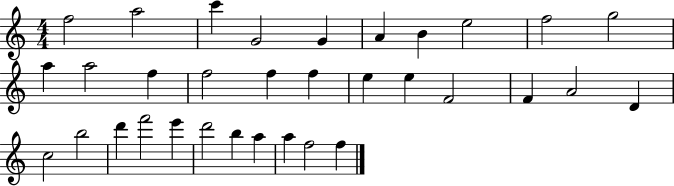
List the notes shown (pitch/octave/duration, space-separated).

F5/h A5/h C6/q G4/h G4/q A4/q B4/q E5/h F5/h G5/h A5/q A5/h F5/q F5/h F5/q F5/q E5/q E5/q F4/h F4/q A4/h D4/q C5/h B5/h D6/q F6/h E6/q D6/h B5/q A5/q A5/q F5/h F5/q